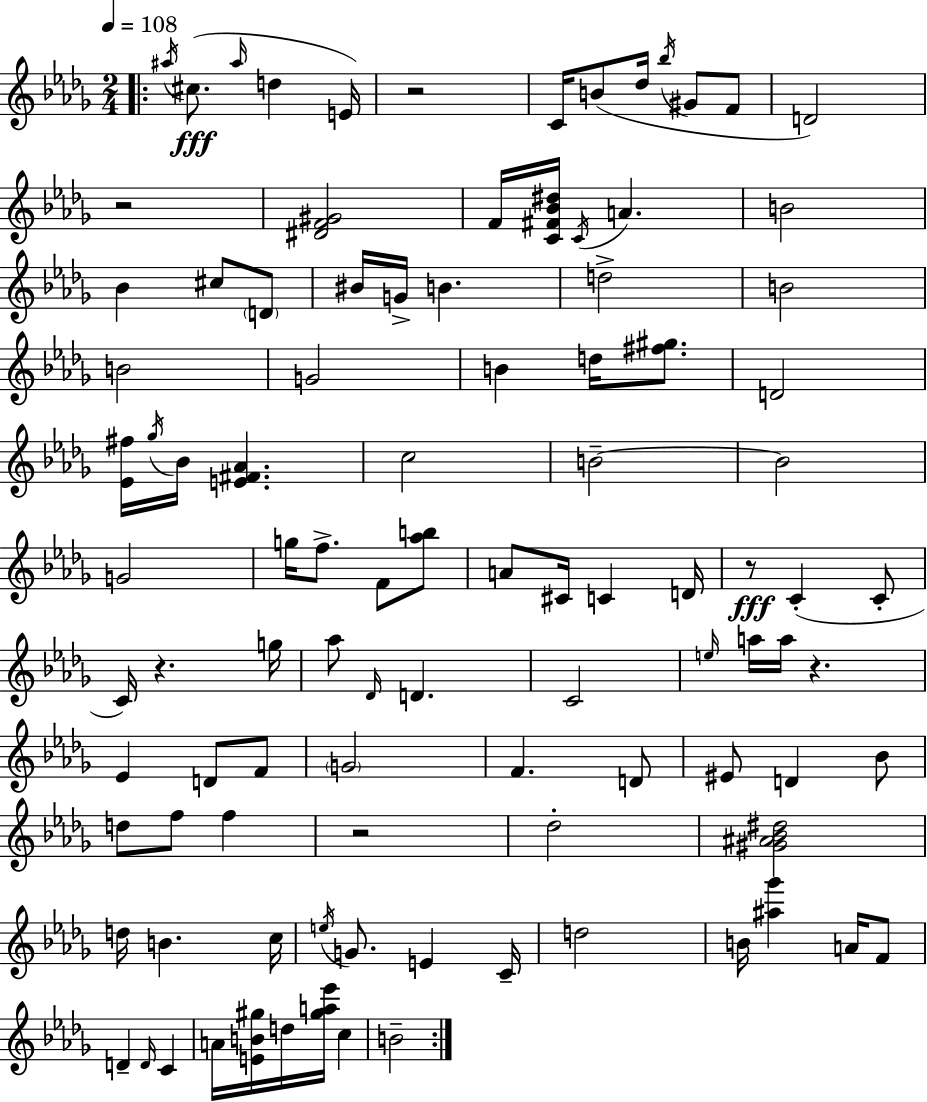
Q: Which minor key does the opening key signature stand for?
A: Bb minor